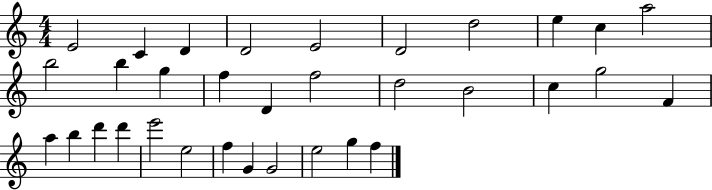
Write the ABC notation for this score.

X:1
T:
M:4/4
L:1/8
K:C
E4 C2 D2 | D4 E4 | D4 d4 | e2 c2 a4 |
b4 b2 g2 | f2 D2 f4 | d4 B4 | c2 g4 F2 |
a2 b2 d'2 d'2 | e'4 e4 | f2 G2 G4 | e4 g2 f2 |]